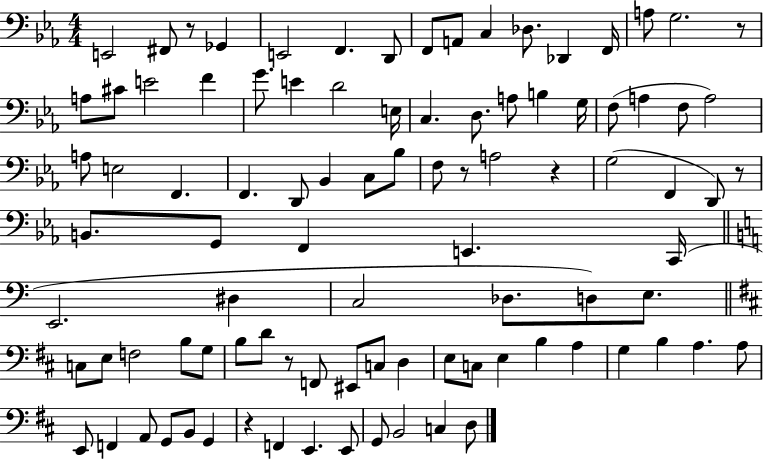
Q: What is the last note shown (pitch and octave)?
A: D3